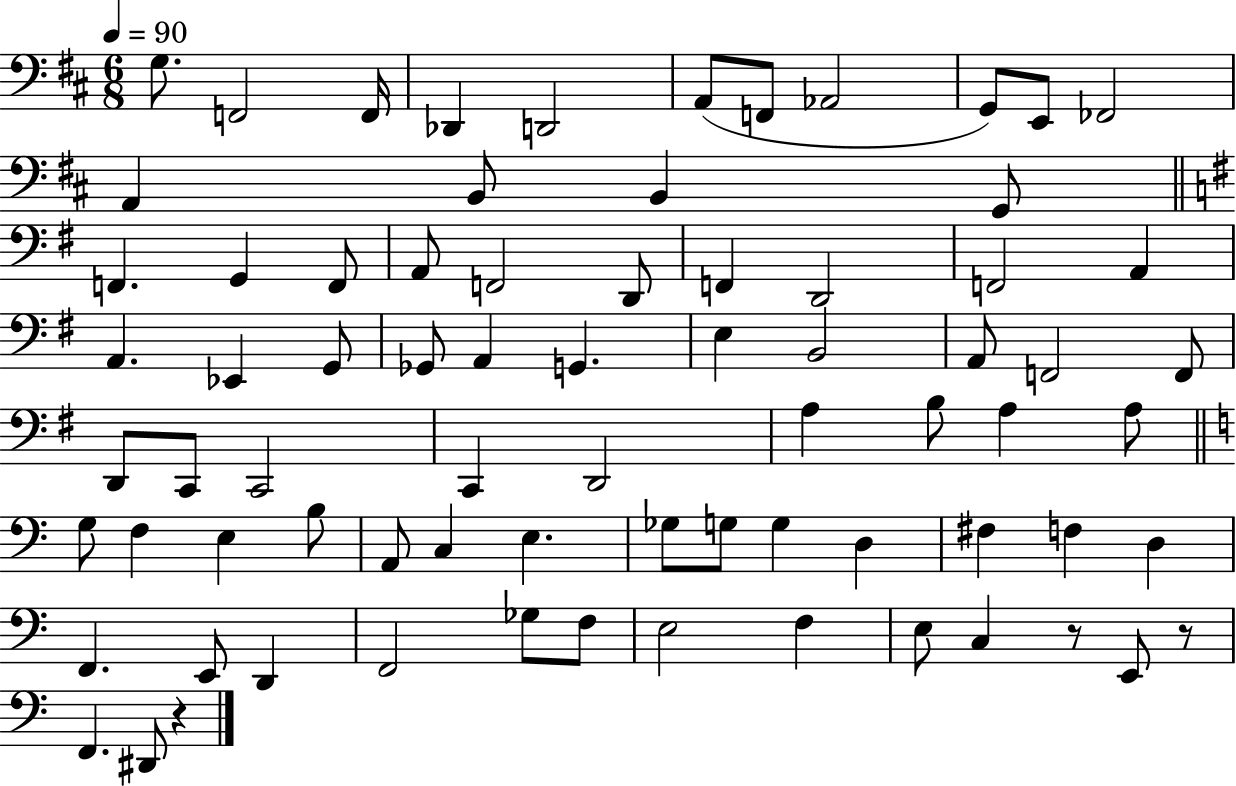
{
  \clef bass
  \numericTimeSignature
  \time 6/8
  \key d \major
  \tempo 4 = 90
  g8. f,2 f,16 | des,4 d,2 | a,8( f,8 aes,2 | g,8) e,8 fes,2 | \break a,4 b,8 b,4 g,8 | \bar "||" \break \key g \major f,4. g,4 f,8 | a,8 f,2 d,8 | f,4 d,2 | f,2 a,4 | \break a,4. ees,4 g,8 | ges,8 a,4 g,4. | e4 b,2 | a,8 f,2 f,8 | \break d,8 c,8 c,2 | c,4 d,2 | a4 b8 a4 a8 | \bar "||" \break \key a \minor g8 f4 e4 b8 | a,8 c4 e4. | ges8 g8 g4 d4 | fis4 f4 d4 | \break f,4. e,8 d,4 | f,2 ges8 f8 | e2 f4 | e8 c4 r8 e,8 r8 | \break f,4. dis,8 r4 | \bar "|."
}